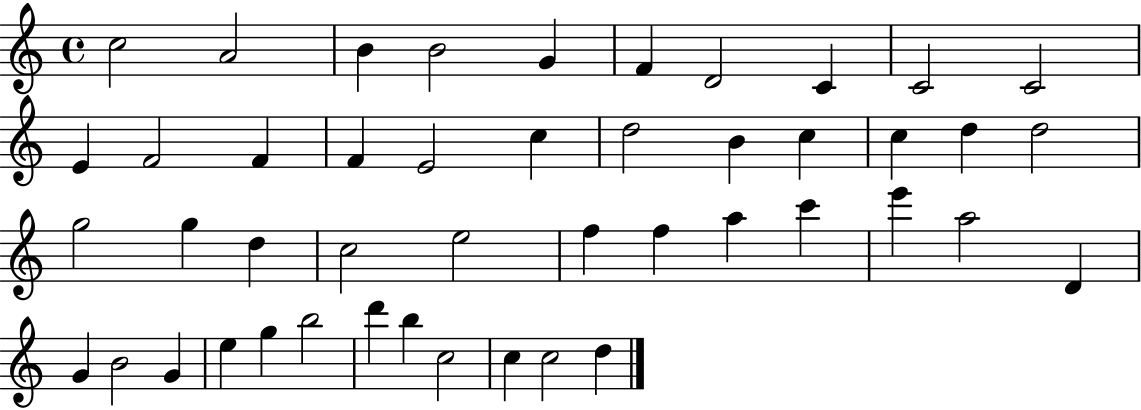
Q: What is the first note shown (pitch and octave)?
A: C5